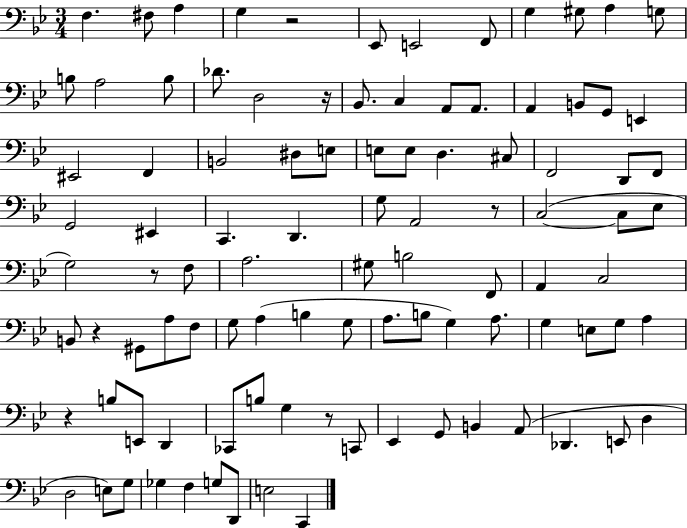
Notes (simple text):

F3/q. F#3/e A3/q G3/q R/h Eb2/e E2/h F2/e G3/q G#3/e A3/q G3/e B3/e A3/h B3/e Db4/e. D3/h R/s Bb2/e. C3/q A2/e A2/e. A2/q B2/e G2/e E2/q E#2/h F2/q B2/h D#3/e E3/e E3/e E3/e D3/q. C#3/e F2/h D2/e F2/e G2/h E#2/q C2/q. D2/q. G3/e A2/h R/e C3/h C3/e Eb3/e G3/h R/e F3/e A3/h. G#3/e B3/h F2/e A2/q C3/h B2/e R/q G#2/e A3/e F3/e G3/e A3/q B3/q G3/e A3/e. B3/e G3/q A3/e. G3/q E3/e G3/e A3/q R/q B3/e E2/e D2/q Cb2/e B3/e G3/q R/e C2/e Eb2/q G2/e B2/q A2/e Db2/q. E2/e D3/q D3/h E3/e G3/e Gb3/q F3/q G3/e D2/e E3/h C2/q